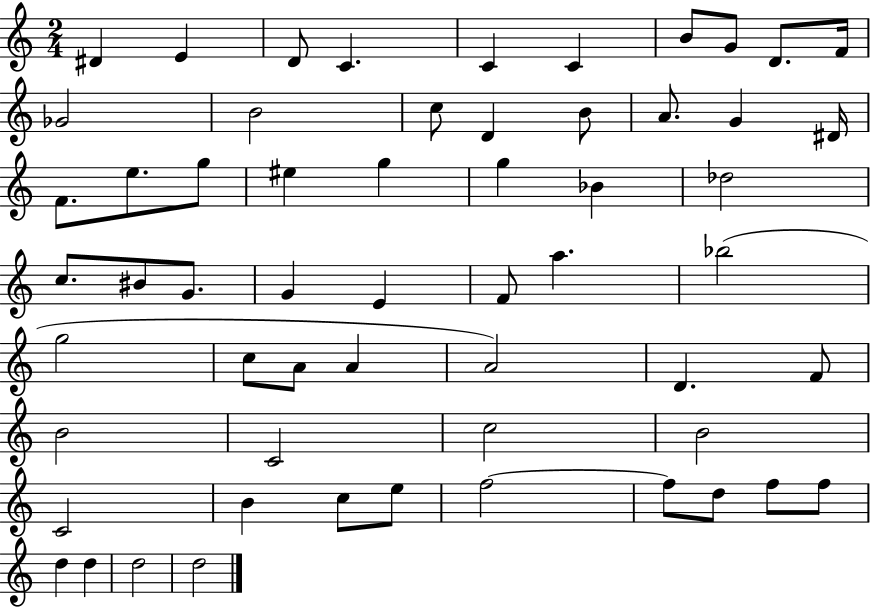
{
  \clef treble
  \numericTimeSignature
  \time 2/4
  \key c \major
  dis'4 e'4 | d'8 c'4. | c'4 c'4 | b'8 g'8 d'8. f'16 | \break ges'2 | b'2 | c''8 d'4 b'8 | a'8. g'4 dis'16 | \break f'8. e''8. g''8 | eis''4 g''4 | g''4 bes'4 | des''2 | \break c''8. bis'8 g'8. | g'4 e'4 | f'8 a''4. | bes''2( | \break g''2 | c''8 a'8 a'4 | a'2) | d'4. f'8 | \break b'2 | c'2 | c''2 | b'2 | \break c'2 | b'4 c''8 e''8 | f''2~ | f''8 d''8 f''8 f''8 | \break d''4 d''4 | d''2 | d''2 | \bar "|."
}